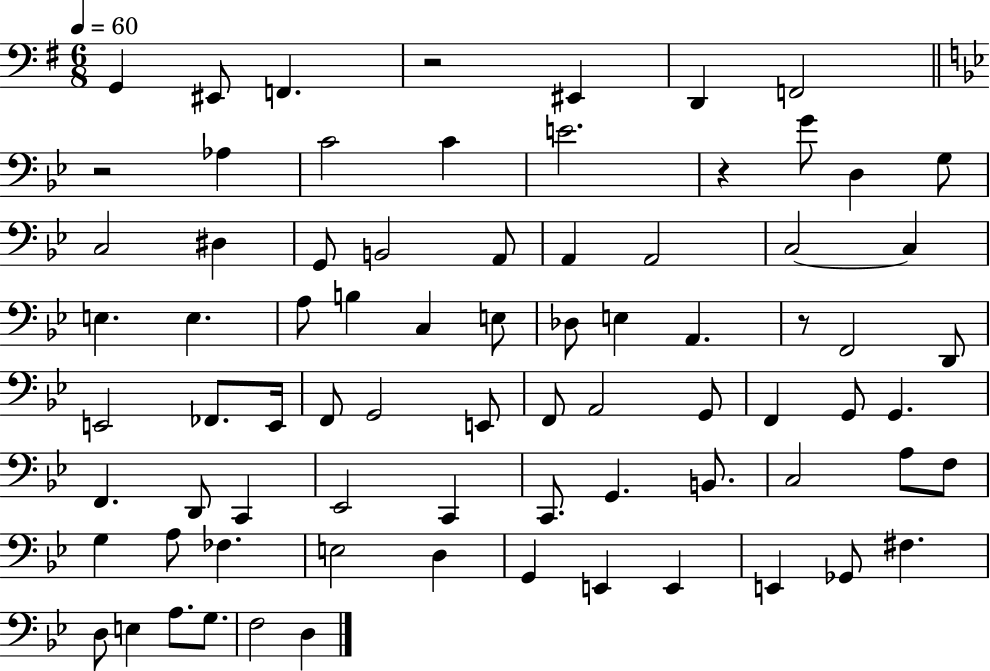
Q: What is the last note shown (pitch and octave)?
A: D3